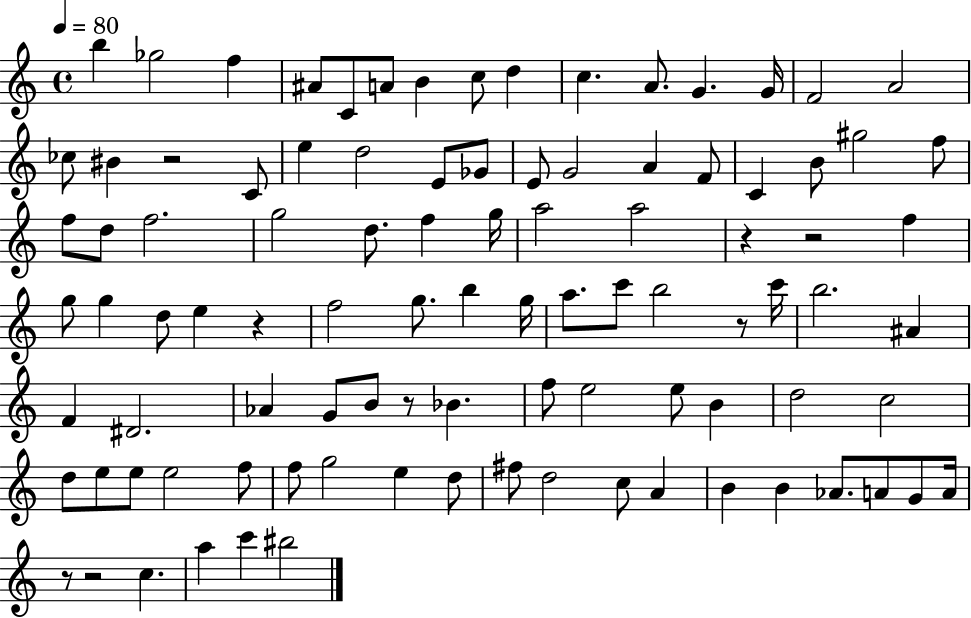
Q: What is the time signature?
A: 4/4